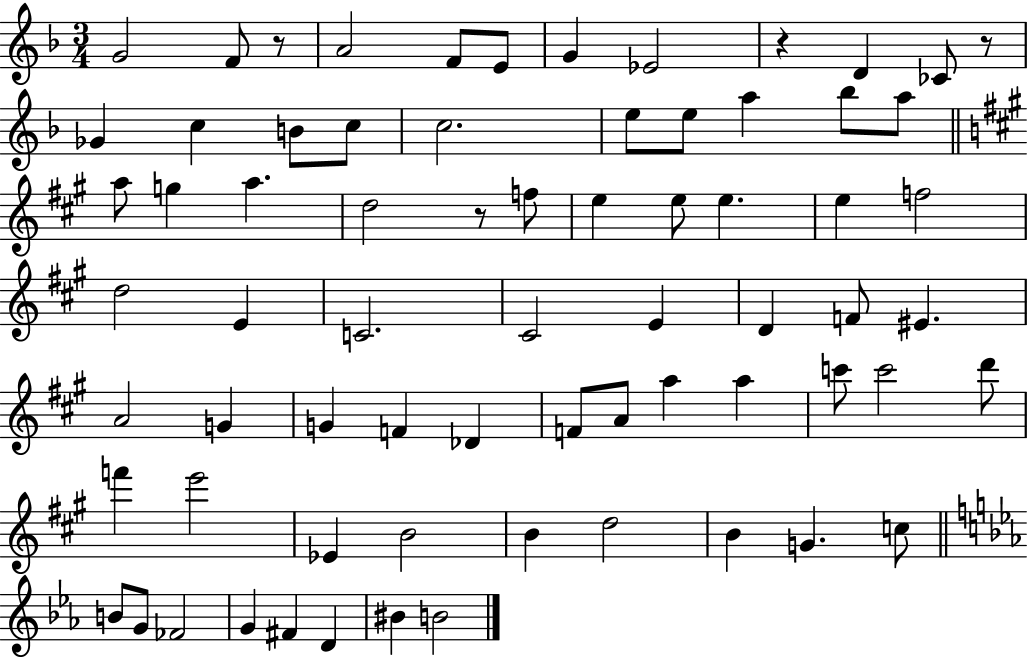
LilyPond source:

{
  \clef treble
  \numericTimeSignature
  \time 3/4
  \key f \major
  g'2 f'8 r8 | a'2 f'8 e'8 | g'4 ees'2 | r4 d'4 ces'8 r8 | \break ges'4 c''4 b'8 c''8 | c''2. | e''8 e''8 a''4 bes''8 a''8 | \bar "||" \break \key a \major a''8 g''4 a''4. | d''2 r8 f''8 | e''4 e''8 e''4. | e''4 f''2 | \break d''2 e'4 | c'2. | cis'2 e'4 | d'4 f'8 eis'4. | \break a'2 g'4 | g'4 f'4 des'4 | f'8 a'8 a''4 a''4 | c'''8 c'''2 d'''8 | \break f'''4 e'''2 | ees'4 b'2 | b'4 d''2 | b'4 g'4. c''8 | \break \bar "||" \break \key c \minor b'8 g'8 fes'2 | g'4 fis'4 d'4 | bis'4 b'2 | \bar "|."
}